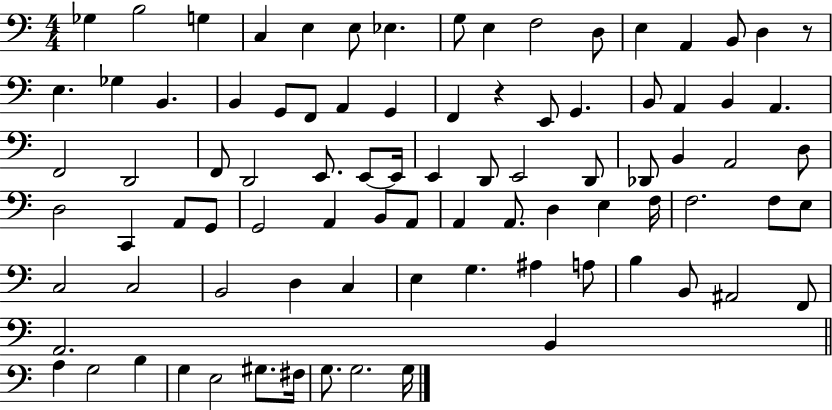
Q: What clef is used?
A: bass